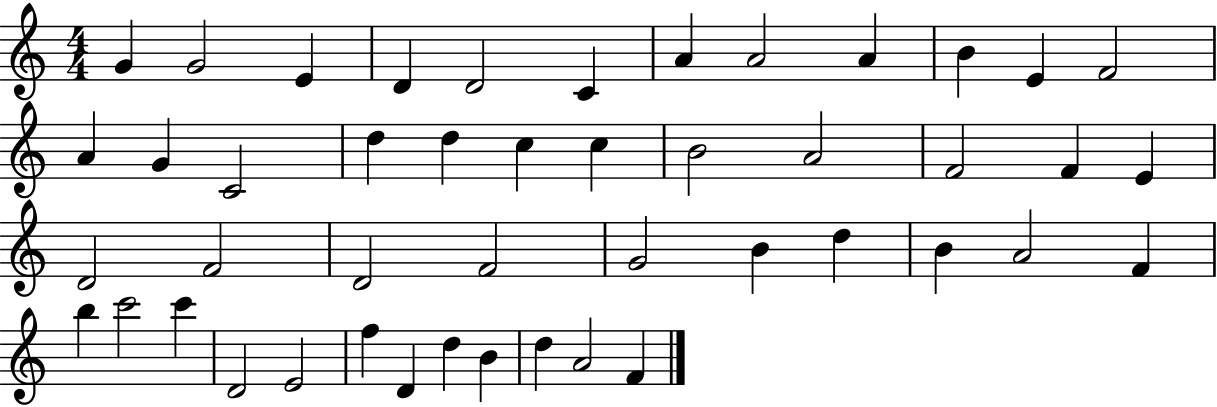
G4/q G4/h E4/q D4/q D4/h C4/q A4/q A4/h A4/q B4/q E4/q F4/h A4/q G4/q C4/h D5/q D5/q C5/q C5/q B4/h A4/h F4/h F4/q E4/q D4/h F4/h D4/h F4/h G4/h B4/q D5/q B4/q A4/h F4/q B5/q C6/h C6/q D4/h E4/h F5/q D4/q D5/q B4/q D5/q A4/h F4/q